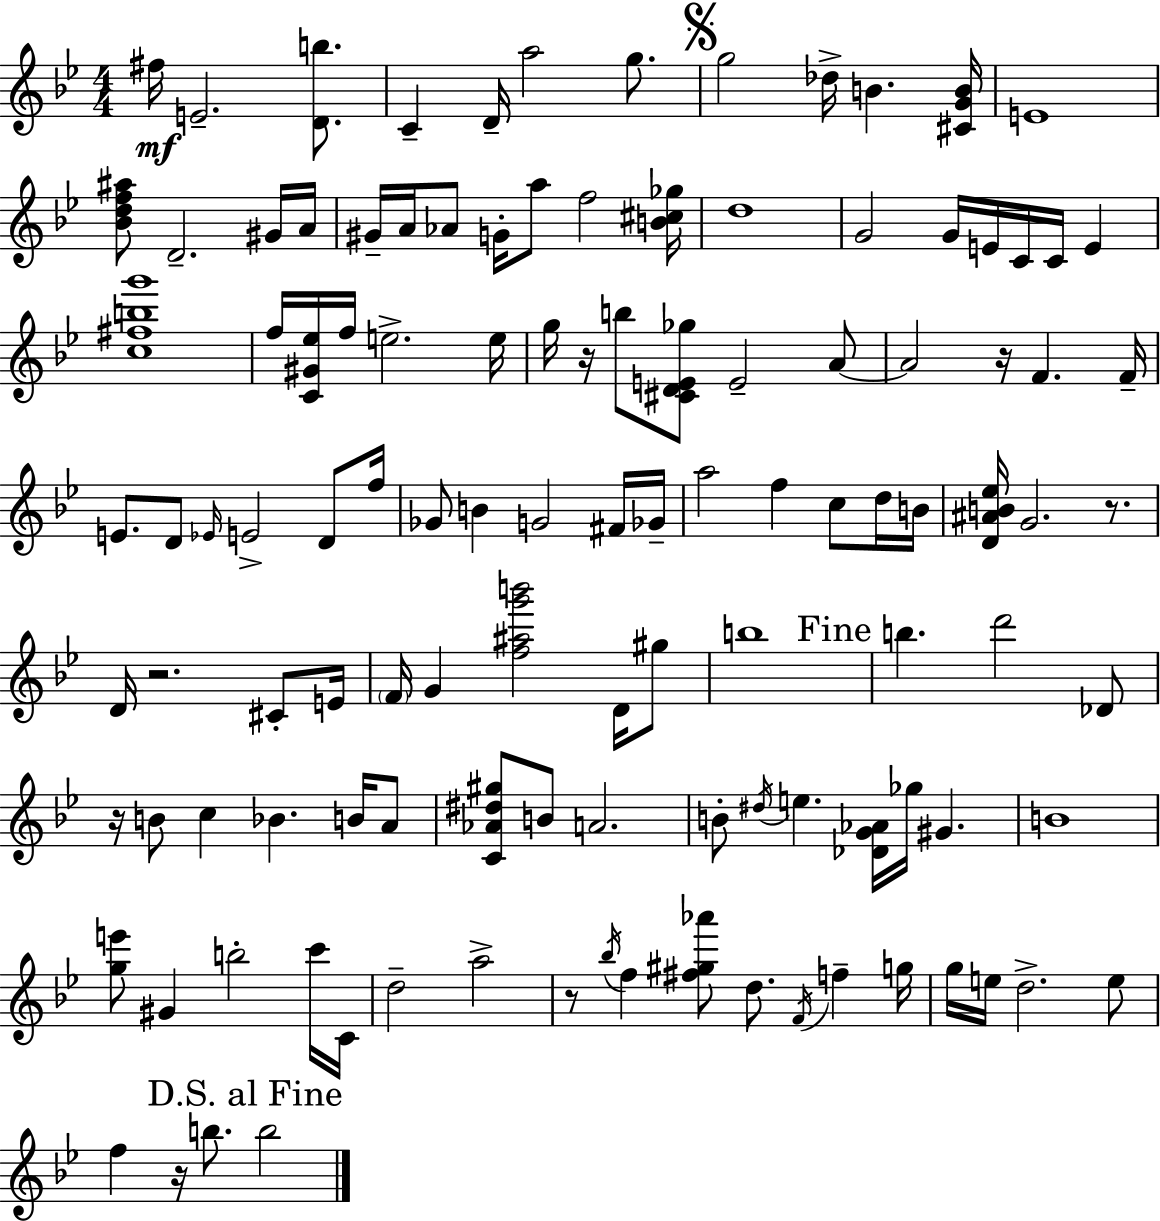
F#5/s E4/h. [D4,B5]/e. C4/q D4/s A5/h G5/e. G5/h Db5/s B4/q. [C#4,G4,B4]/s E4/w [Bb4,D5,F5,A#5]/e D4/h. G#4/s A4/s G#4/s A4/s Ab4/e G4/s A5/e F5/h [B4,C#5,Gb5]/s D5/w G4/h G4/s E4/s C4/s C4/s E4/q [C5,F#5,B5,G6]/w F5/s [C4,G#4,Eb5]/s F5/s E5/h. E5/s G5/s R/s B5/e [C#4,D4,E4,Gb5]/e E4/h A4/e A4/h R/s F4/q. F4/s E4/e. D4/e {Eb4/s} E4/h D4/e F5/s Gb4/e B4/q G4/h F#4/s Gb4/s A5/h F5/q C5/e D5/s B4/s [D4,A#4,B4,Eb5]/s G4/h. R/e. D4/s R/h. C#4/e E4/s F4/s G4/q [F5,A#5,G6,B6]/h D4/s G#5/e B5/w B5/q. D6/h Db4/e R/s B4/e C5/q Bb4/q. B4/s A4/e [C4,Ab4,D#5,G#5]/e B4/e A4/h. B4/e {D#5/s} E5/q. [Db4,G4,Ab4]/s Gb5/s G#4/q. B4/w [G5,E6]/e G#4/q B5/h C6/s C4/s D5/h A5/h R/e {Bb5/s} F5/q [F#5,G#5,Ab6]/e D5/e. {F4/s} F5/q G5/s G5/s E5/s D5/h. E5/e F5/q R/s B5/e. B5/h